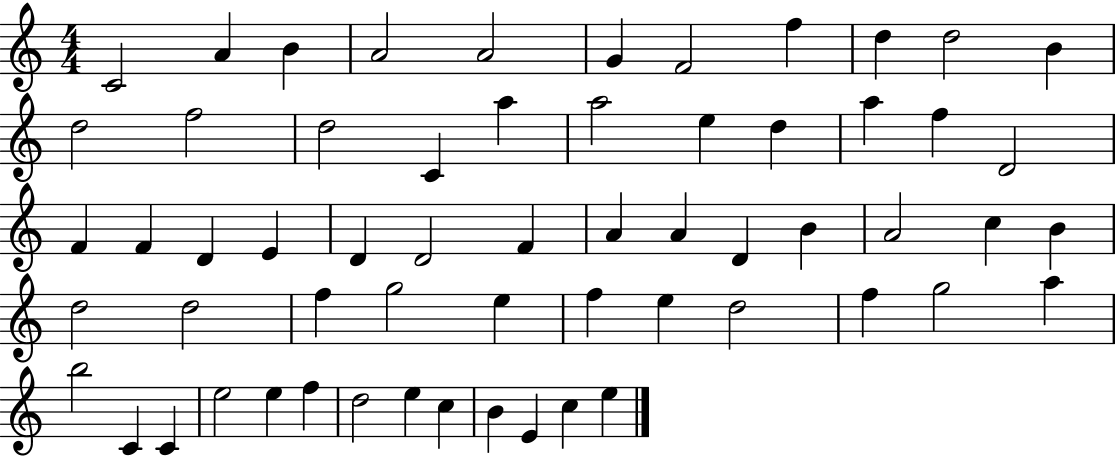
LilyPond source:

{
  \clef treble
  \numericTimeSignature
  \time 4/4
  \key c \major
  c'2 a'4 b'4 | a'2 a'2 | g'4 f'2 f''4 | d''4 d''2 b'4 | \break d''2 f''2 | d''2 c'4 a''4 | a''2 e''4 d''4 | a''4 f''4 d'2 | \break f'4 f'4 d'4 e'4 | d'4 d'2 f'4 | a'4 a'4 d'4 b'4 | a'2 c''4 b'4 | \break d''2 d''2 | f''4 g''2 e''4 | f''4 e''4 d''2 | f''4 g''2 a''4 | \break b''2 c'4 c'4 | e''2 e''4 f''4 | d''2 e''4 c''4 | b'4 e'4 c''4 e''4 | \break \bar "|."
}